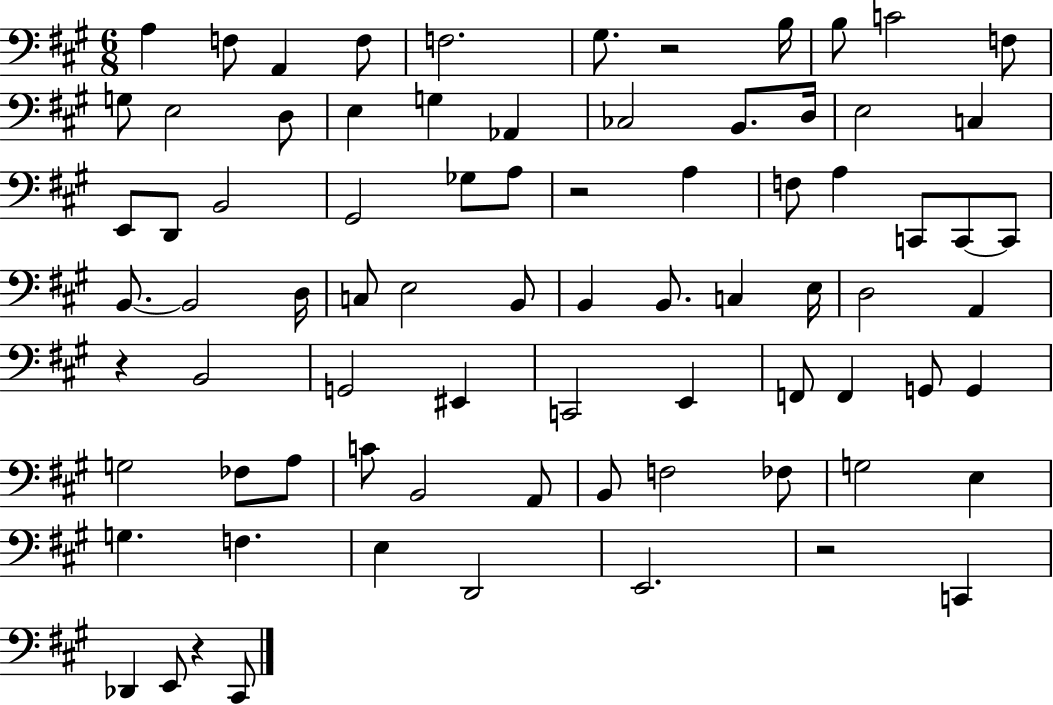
{
  \clef bass
  \numericTimeSignature
  \time 6/8
  \key a \major
  a4 f8 a,4 f8 | f2. | gis8. r2 b16 | b8 c'2 f8 | \break g8 e2 d8 | e4 g4 aes,4 | ces2 b,8. d16 | e2 c4 | \break e,8 d,8 b,2 | gis,2 ges8 a8 | r2 a4 | f8 a4 c,8 c,8~ c,8 | \break b,8.~ b,2 d16 | c8 e2 b,8 | b,4 b,8. c4 e16 | d2 a,4 | \break r4 b,2 | g,2 eis,4 | c,2 e,4 | f,8 f,4 g,8 g,4 | \break g2 fes8 a8 | c'8 b,2 a,8 | b,8 f2 fes8 | g2 e4 | \break g4. f4. | e4 d,2 | e,2. | r2 c,4 | \break des,4 e,8 r4 cis,8 | \bar "|."
}